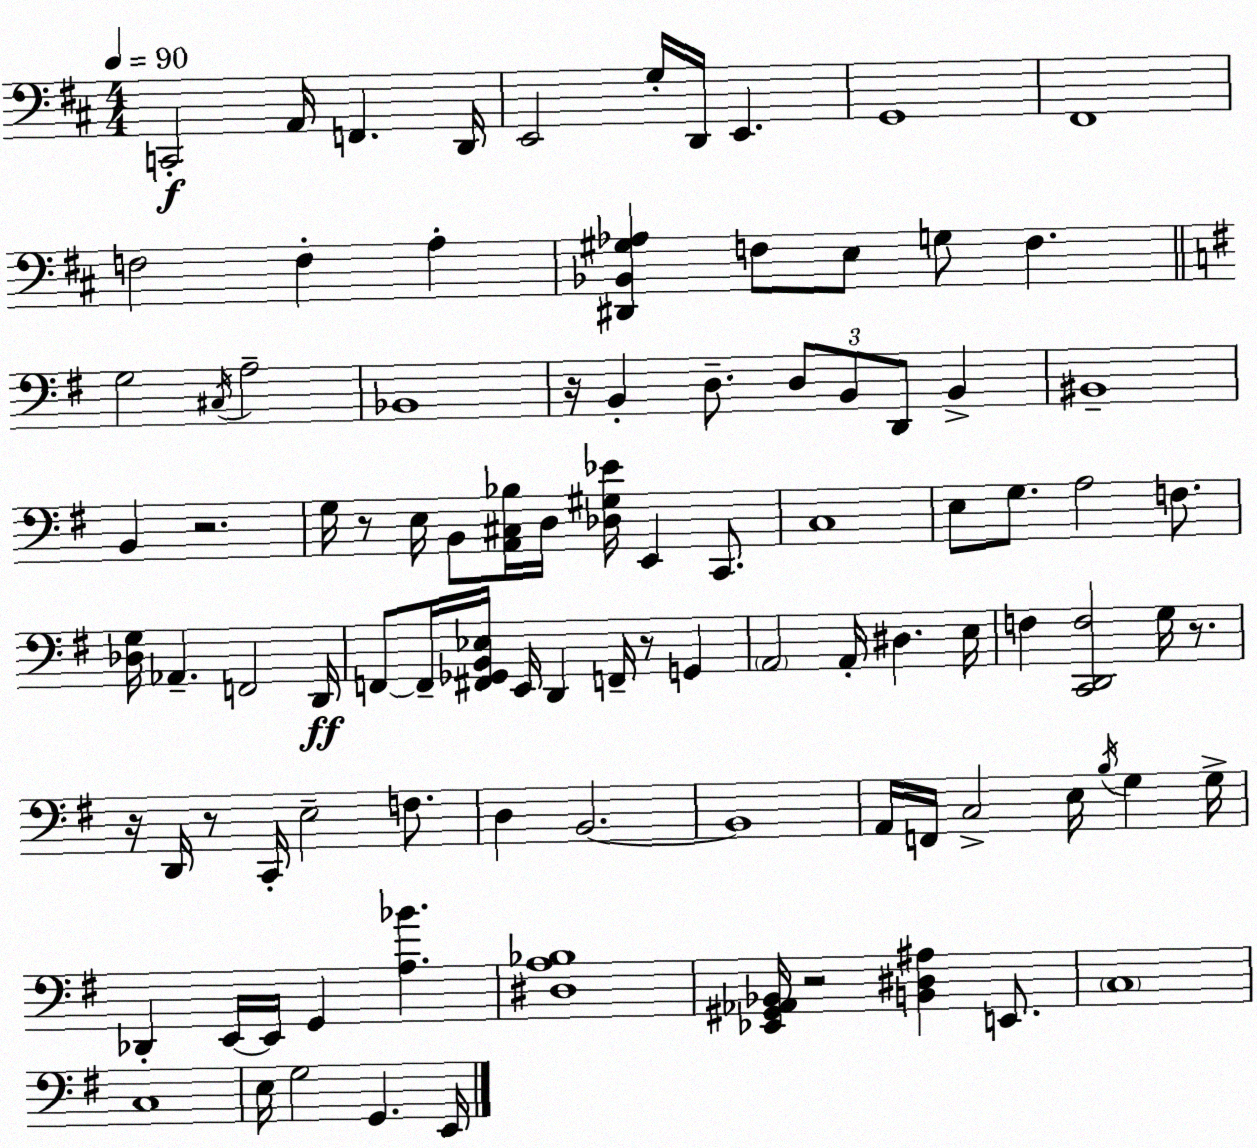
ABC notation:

X:1
T:
M:4/4
L:1/8
Q:1/4=90
K:D clef=bass
!f!.=C,,4 A,,/2 =F,,3 D,,/2 | E,,4 .G,/2 D,,/2 E,,3 | G,,8 | F,,8 |
=F,4 .=F,2 .A,2 | [^D,,_B,,^G,_A,]2 =F, E, =G, =F,3 ||
K:G clef=bass
G,4 {/^C,/2} !tenuto!A,4 | _B,,8 | z/2 .B,,2 !tenuto!D,3/2 (3D, B,, D,, !accent!B,,2 | !tenuto!^B,,8 |
B,,2 z6 | G,/2 z E,/2 B,, [A,,^C,_B,]/2 D,/2 [_D,^G,_E]/2 =E,,2 =C,,3/2 | C,8 | E, G,3/2 A,4 =F,3/2 |
[_D,G,]/2 !tenuto!_A,,3 =F,,4 !ff!=D,,/2 | =F,,- !tenuto!=F,,/2 [^F,,_G,,B,,_E,]/2 =E,,/2 D,,2 !tenuto!=F,,/2 z =G,,2 | A,,4 .A,,/2 ^D,3 E,/2 | =F,2 [C,,D,,=F,]4 G,/2 z3/2 |
z/2 D,,/2 z .C,,/2 !tenuto!E,4 =F,3/2 | D,2 B,,6- | B,,8 | A,,/2 =F,,/2 !accent!C,4 E,/2 {/B,/2} G,2 !accent!G,/2 |
._D,,2 E,,/2- E,,/2 G,,2 [A,_B]3 | [^D,A,_B,]8 | [_E,,^G,,_A,,_B,,]/2 z4 [=B,,^D,^A,]2 =E,,3/2 | C,8 |
C,8 | E,/2 G,4 G,,3 E,,/2 |]